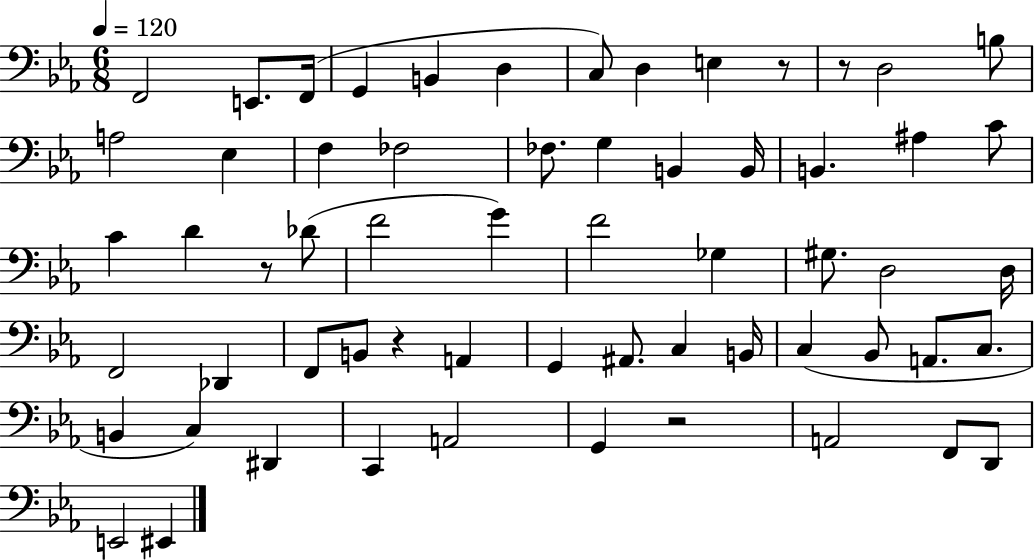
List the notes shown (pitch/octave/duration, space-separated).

F2/h E2/e. F2/s G2/q B2/q D3/q C3/e D3/q E3/q R/e R/e D3/h B3/e A3/h Eb3/q F3/q Fb3/h Fb3/e. G3/q B2/q B2/s B2/q. A#3/q C4/e C4/q D4/q R/e Db4/e F4/h G4/q F4/h Gb3/q G#3/e. D3/h D3/s F2/h Db2/q F2/e B2/e R/q A2/q G2/q A#2/e. C3/q B2/s C3/q Bb2/e A2/e. C3/e. B2/q C3/q D#2/q C2/q A2/h G2/q R/h A2/h F2/e D2/e E2/h E#2/q